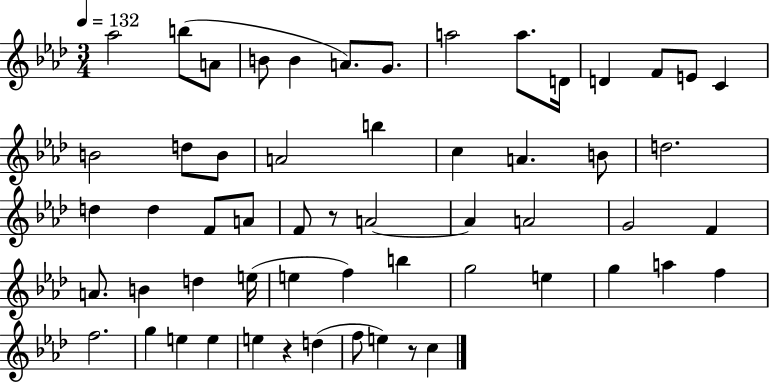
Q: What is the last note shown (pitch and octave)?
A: C5